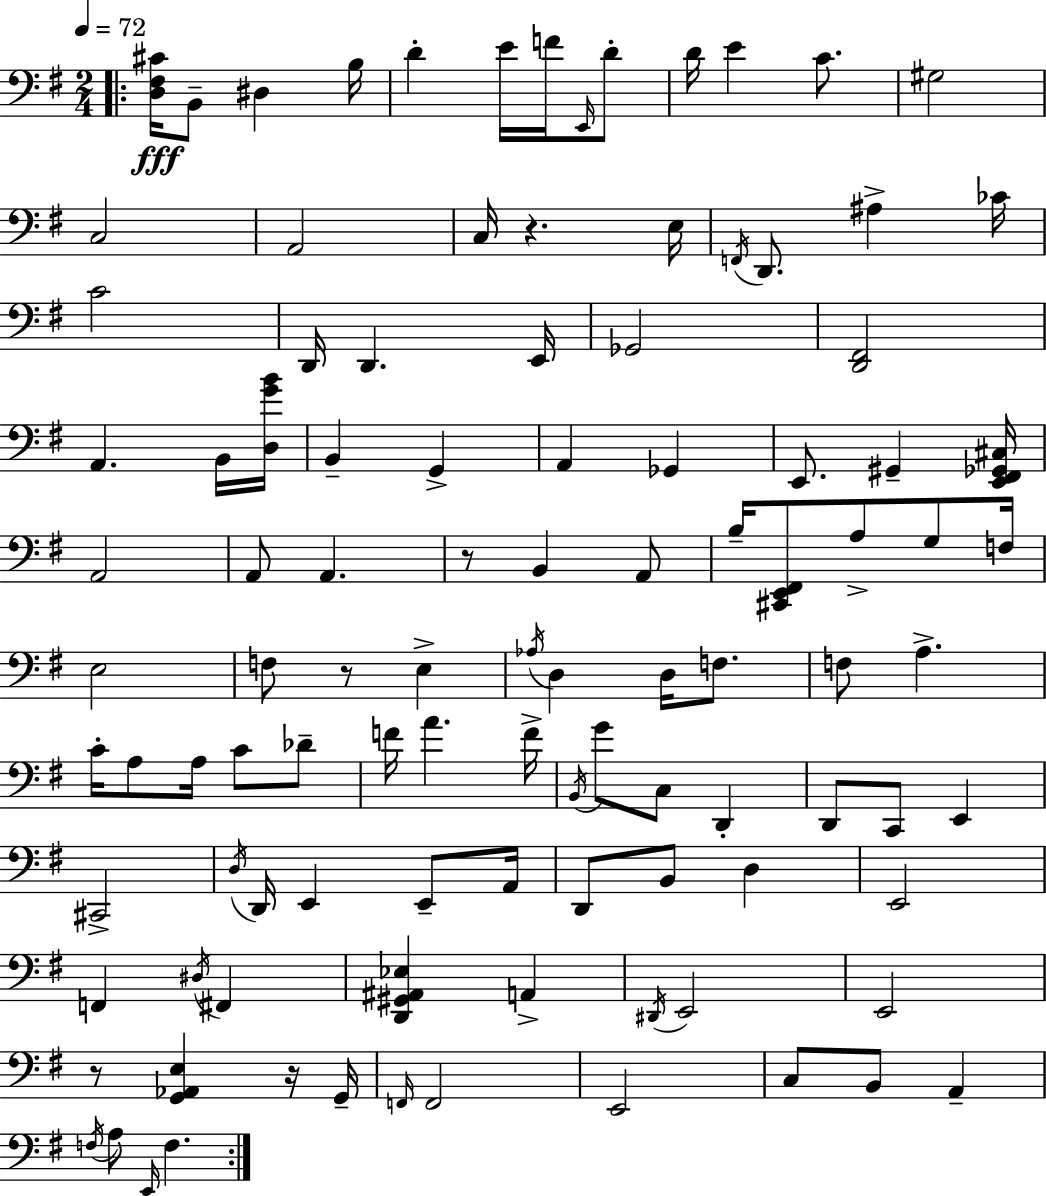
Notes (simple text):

[D3,F#3,C#4]/s B2/e D#3/q B3/s D4/q E4/s F4/s {E2/s} D4/e D4/s E4/q C4/e. G#3/h C3/h A2/h C3/s R/q. E3/s {F2/s} D2/e. A#3/q Cb4/s C4/h D2/s D2/q. E2/s Gb2/h [D2,F#2]/h A2/q. B2/s [D3,G4,B4]/s B2/q G2/q A2/q Gb2/q E2/e. G#2/q [E2,F#2,Gb2,C#3]/s A2/h A2/e A2/q. R/e B2/q A2/e B3/s [C#2,E2,F#2]/e A3/e G3/e F3/s E3/h F3/e R/e E3/q {Ab3/s} D3/q D3/s F3/e. F3/e A3/q. C4/s A3/e A3/s C4/e Db4/e F4/s A4/q. F4/s {B2/s} G4/e C3/e D2/q D2/e C2/e E2/q C#2/h {D3/s} D2/s E2/q E2/e A2/s D2/e B2/e D3/q E2/h F2/q {D#3/s} F#2/q [D2,G#2,A#2,Eb3]/q A2/q {D#2/s} E2/h E2/h R/e [G2,Ab2,E3]/q R/s G2/s {F2/s} F2/h E2/h C3/e B2/e A2/q {F3/s} A3/e {E2/s} F3/q.